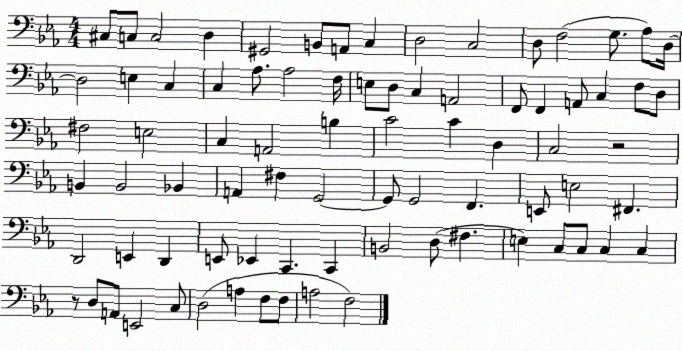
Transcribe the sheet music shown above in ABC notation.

X:1
T:
M:4/4
L:1/8
K:Eb clef=bass
^C, =C, =C,4 D,2 | ^G,,4 =B,, =A,, C,2 | D,4 C,4 | D, (F,4 G,3/2 A,) D,/2- |
D,4 =E,2 C,2 | C,2 A,3/2 A,4 F,/2 | =E, D, C,2 =A,,4 | F,, F,,2 =A,, C,2 F, D, |
^F,4 =E,4 | C,2 =A,,4 =B,2 | C4 C2 D,2 | C,4 z4 |
=B,,2 =B,,4 _B,,2 | =A,,2 ^F,2 G,,4- | G,, G,,4 F,,3 | =E,, =E,4 ^F,,3 |
D,,4 =E,,2 D,,2 | =E,, _E,,2 C,,3 C,,2 | =B,,4 (D, ^F,3 | =E,2) C, C, C,2 C,2 |
z D, =A,, =E,,4 C, | (D,4 =A,2 F, F, | =A,4 F,4) |]